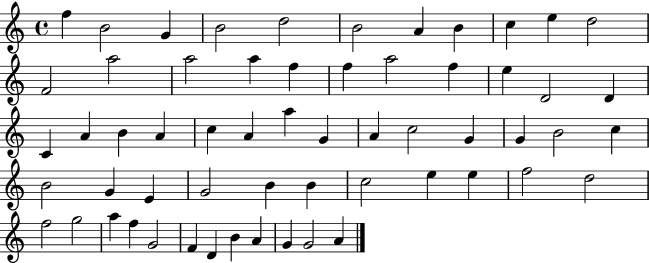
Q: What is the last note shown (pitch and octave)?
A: A4